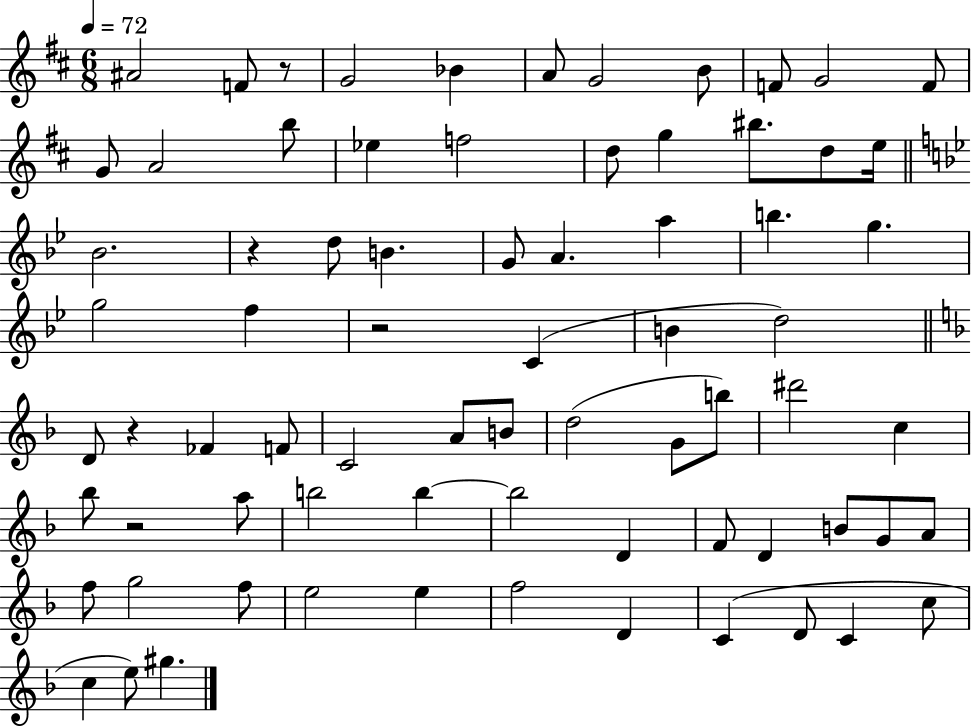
X:1
T:
M:6/8
L:1/8
Q:1/4=72
K:D
^A4 =F z | G4 _B2 | A G4 B | =F G4 =F |
G A4 b | _e2 =f4 | d g2 ^b3/2 d e/2 ||
K:Gm
B6 | z2 d =B3 | G A3 a2 | =b3 g3 |
g4 f2 | z4 (C2 | =B2 d4) ||
K:Dm
D z2 _F2 =F | C4 A =B | (d4 G =b) | ^d'4 c2 |
b z4 a | =b4 =b2- | =b4 D2 | F D2 =B G A |
f g4 f | e4 e2 | f4 D2 | (C2 D C2 c |
c2 e) ^g3 |]